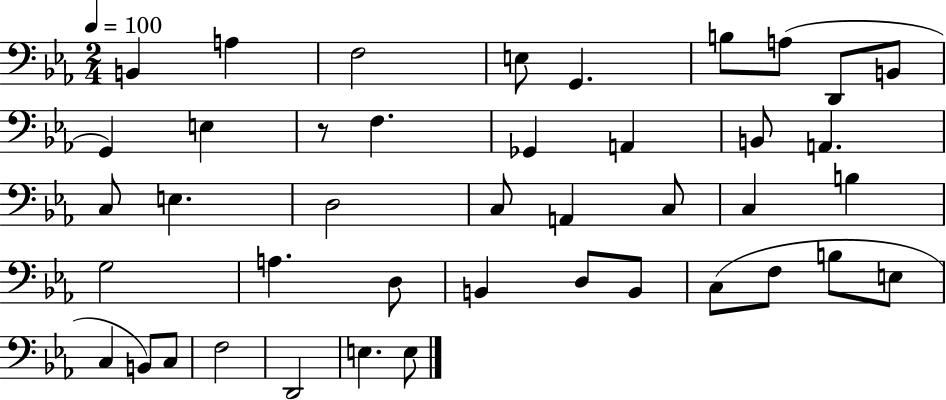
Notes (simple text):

B2/q A3/q F3/h E3/e G2/q. B3/e A3/e D2/e B2/e G2/q E3/q R/e F3/q. Gb2/q A2/q B2/e A2/q. C3/e E3/q. D3/h C3/e A2/q C3/e C3/q B3/q G3/h A3/q. D3/e B2/q D3/e B2/e C3/e F3/e B3/e E3/e C3/q B2/e C3/e F3/h D2/h E3/q. E3/e